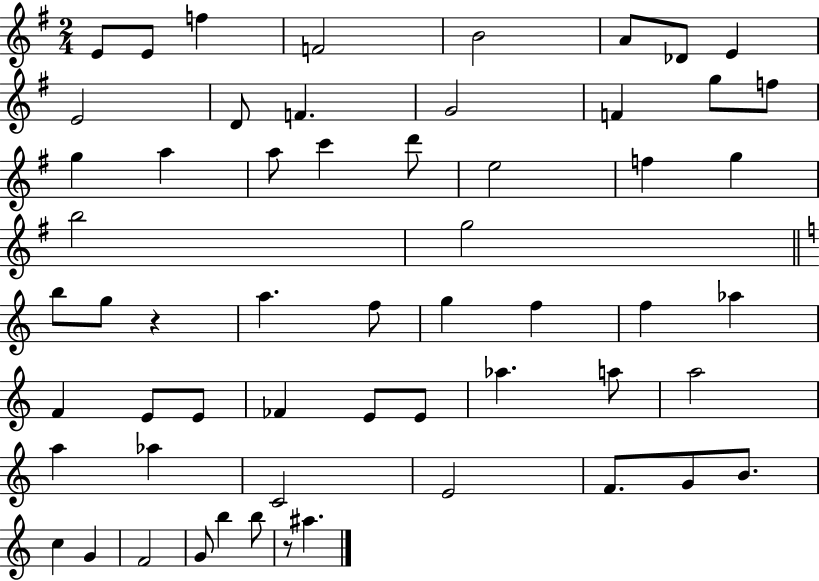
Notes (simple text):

E4/e E4/e F5/q F4/h B4/h A4/e Db4/e E4/q E4/h D4/e F4/q. G4/h F4/q G5/e F5/e G5/q A5/q A5/e C6/q D6/e E5/h F5/q G5/q B5/h G5/h B5/e G5/e R/q A5/q. F5/e G5/q F5/q F5/q Ab5/q F4/q E4/e E4/e Fb4/q E4/e E4/e Ab5/q. A5/e A5/h A5/q Ab5/q C4/h E4/h F4/e. G4/e B4/e. C5/q G4/q F4/h G4/e B5/q B5/e R/e A#5/q.